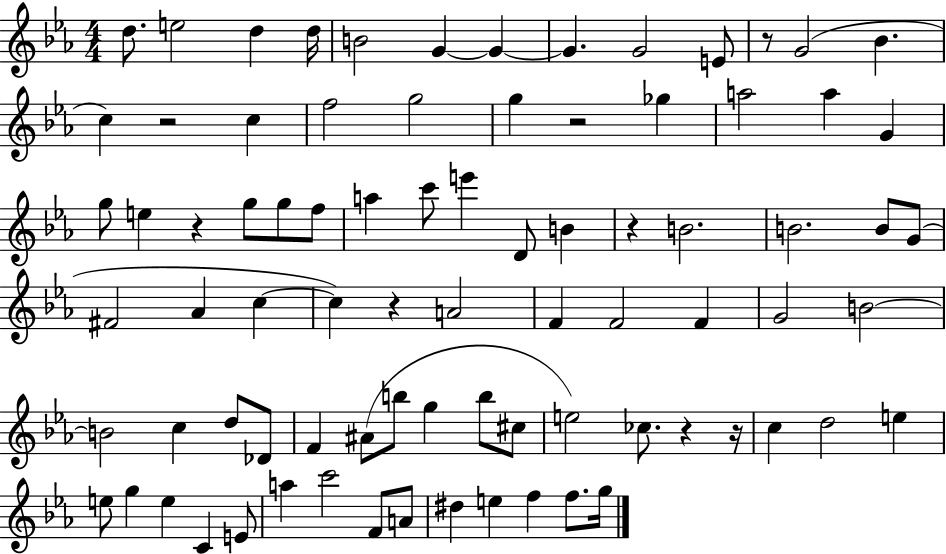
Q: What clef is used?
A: treble